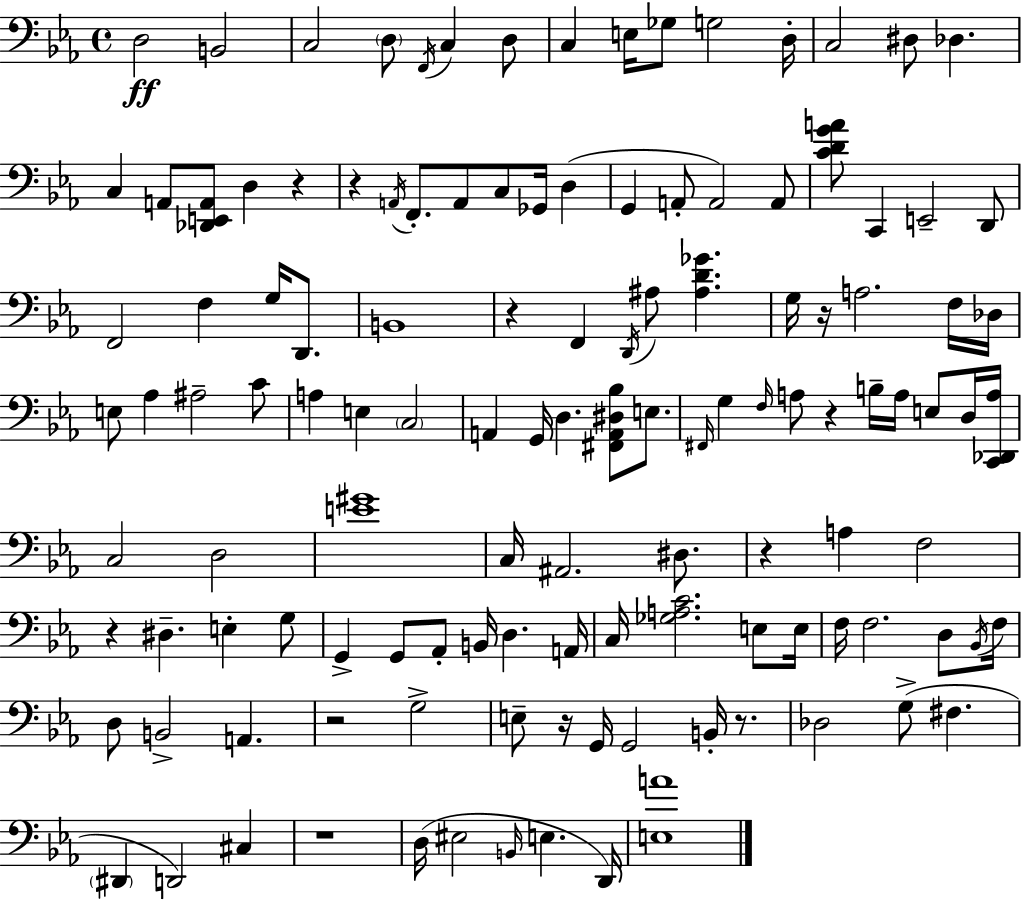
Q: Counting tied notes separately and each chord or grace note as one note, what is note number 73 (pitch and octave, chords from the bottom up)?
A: D#3